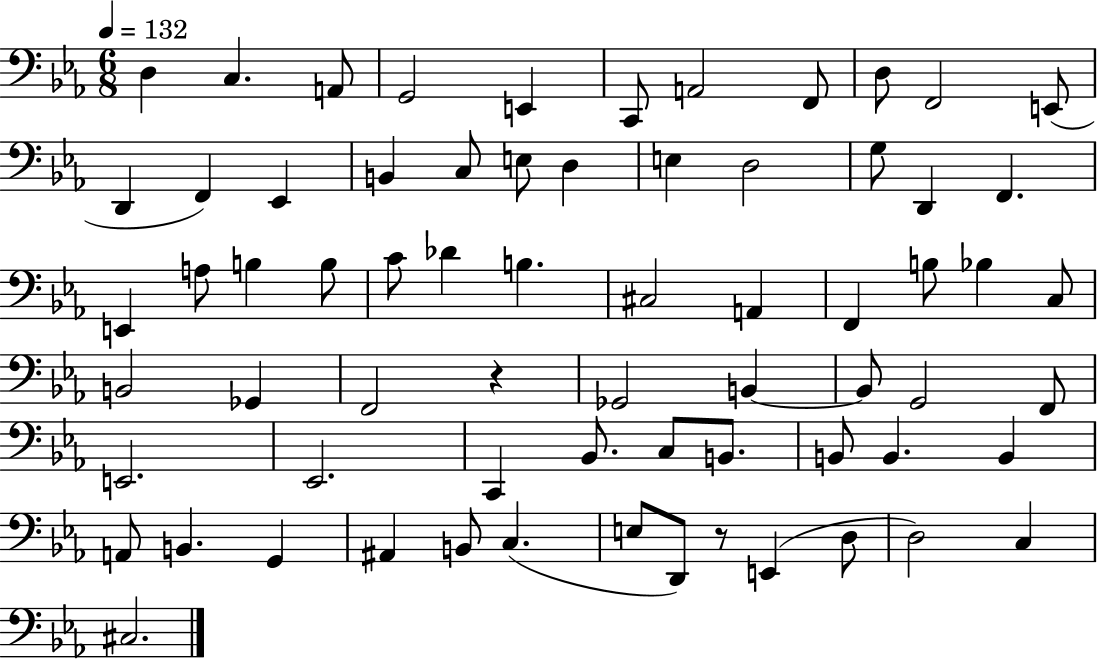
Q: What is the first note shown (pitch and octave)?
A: D3